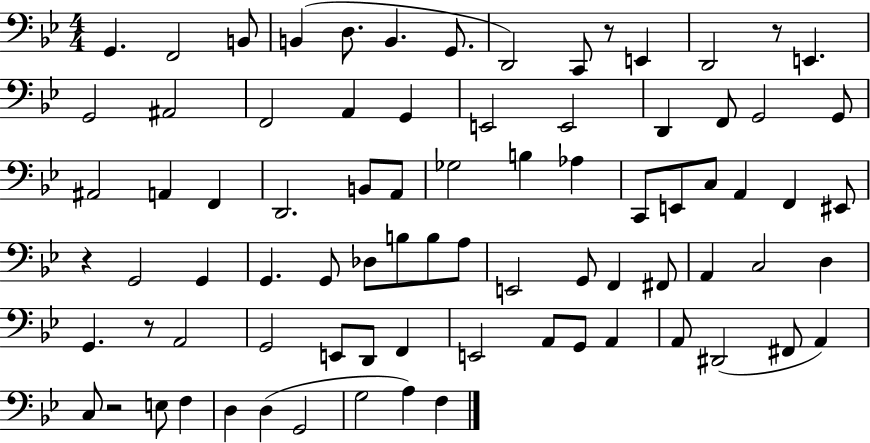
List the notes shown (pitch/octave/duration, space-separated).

G2/q. F2/h B2/e B2/q D3/e. B2/q. G2/e. D2/h C2/e R/e E2/q D2/h R/e E2/q. G2/h A#2/h F2/h A2/q G2/q E2/h E2/h D2/q F2/e G2/h G2/e A#2/h A2/q F2/q D2/h. B2/e A2/e Gb3/h B3/q Ab3/q C2/e E2/e C3/e A2/q F2/q E#2/e R/q G2/h G2/q G2/q. G2/e Db3/e B3/e B3/e A3/e E2/h G2/e F2/q F#2/e A2/q C3/h D3/q G2/q. R/e A2/h G2/h E2/e D2/e F2/q E2/h A2/e G2/e A2/q A2/e D#2/h F#2/e A2/q C3/e R/h E3/e F3/q D3/q D3/q G2/h G3/h A3/q F3/q